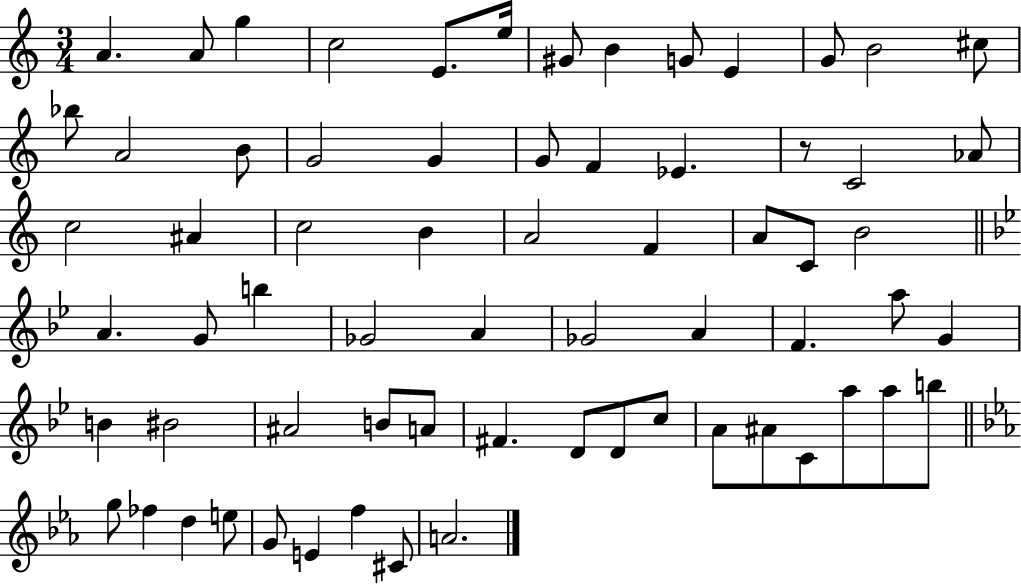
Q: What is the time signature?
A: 3/4